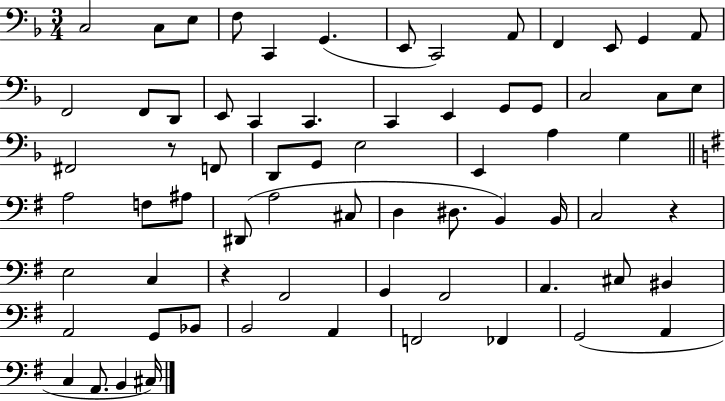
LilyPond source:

{
  \clef bass
  \numericTimeSignature
  \time 3/4
  \key f \major
  c2 c8 e8 | f8 c,4 g,4.( | e,8 c,2) a,8 | f,4 e,8 g,4 a,8 | \break f,2 f,8 d,8 | e,8 c,4 c,4. | c,4 e,4 g,8 g,8 | c2 c8 e8 | \break fis,2 r8 f,8 | d,8 g,8 e2 | e,4 a4 g4 | \bar "||" \break \key g \major a2 f8 ais8 | dis,8( a2 cis8 | d4 dis8. b,4) b,16 | c2 r4 | \break e2 c4 | r4 fis,2 | g,4 fis,2 | a,4. cis8 bis,4 | \break a,2 g,8 bes,8 | b,2 a,4 | f,2 fes,4 | g,2( a,4 | \break c4 a,8. b,4 cis16) | \bar "|."
}